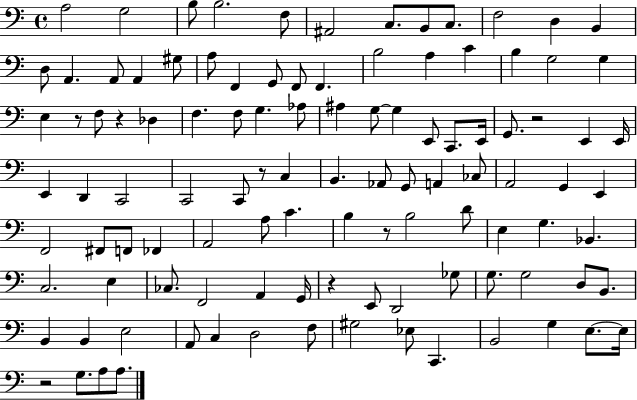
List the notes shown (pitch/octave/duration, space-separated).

A3/h G3/h B3/e B3/h. F3/e A#2/h C3/e. B2/e C3/e. F3/h D3/q B2/q D3/e A2/q. A2/e A2/q G#3/e A3/e F2/q G2/e F2/e F2/q. B3/h A3/q C4/q B3/q G3/h G3/q E3/q R/e F3/e R/q Db3/q F3/q. F3/e G3/q. Ab3/e A#3/q G3/e G3/q E2/e C2/e. E2/s G2/e. R/h E2/q E2/s E2/q D2/q C2/h C2/h C2/e R/e C3/q B2/q. Ab2/e G2/e A2/q Cb3/e A2/h G2/q E2/q F2/h F#2/e F2/e Fb2/q A2/h A3/e C4/q. B3/q R/e B3/h D4/e E3/q G3/q. Bb2/q. C3/h. E3/q Cb3/e. F2/h A2/q G2/s R/q E2/e D2/h Gb3/e G3/e. G3/h D3/e B2/e. B2/q B2/q E3/h A2/e C3/q D3/h F3/e G#3/h Eb3/e C2/q. B2/h G3/q E3/e. E3/s R/h G3/e. A3/e A3/e.